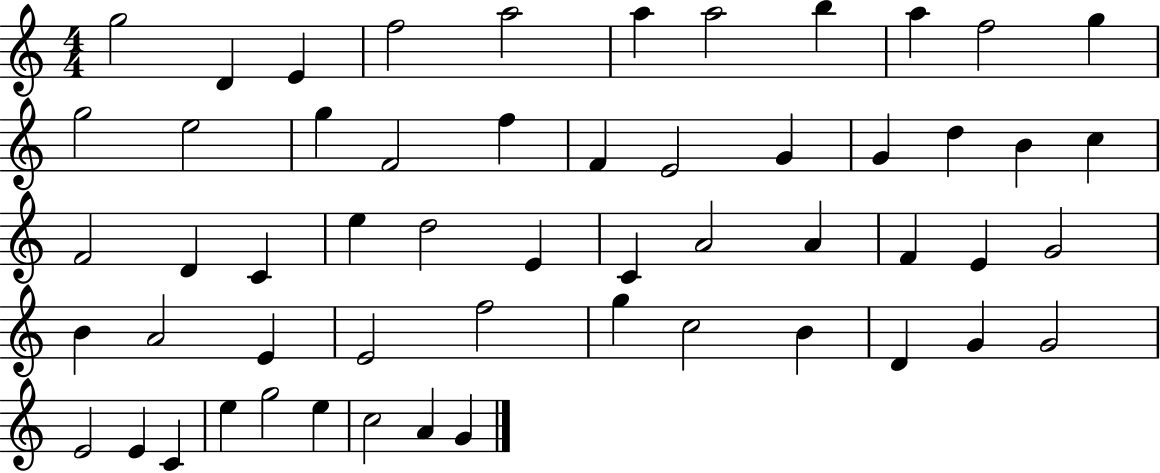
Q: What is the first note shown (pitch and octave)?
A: G5